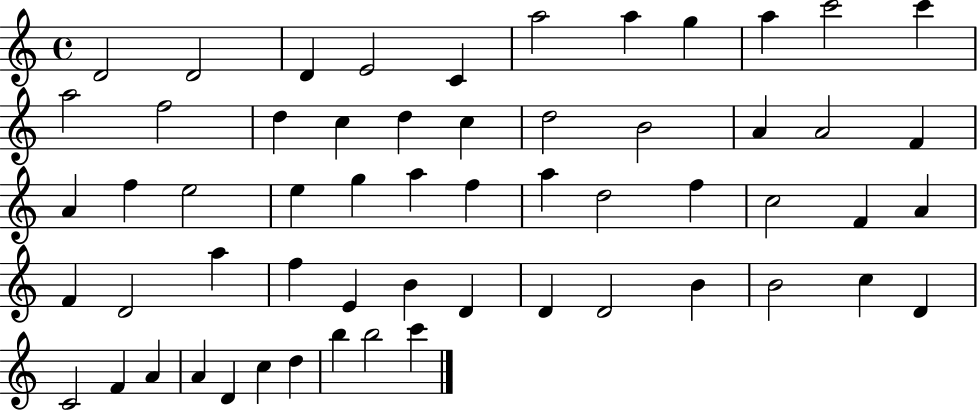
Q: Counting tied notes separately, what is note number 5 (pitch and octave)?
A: C4